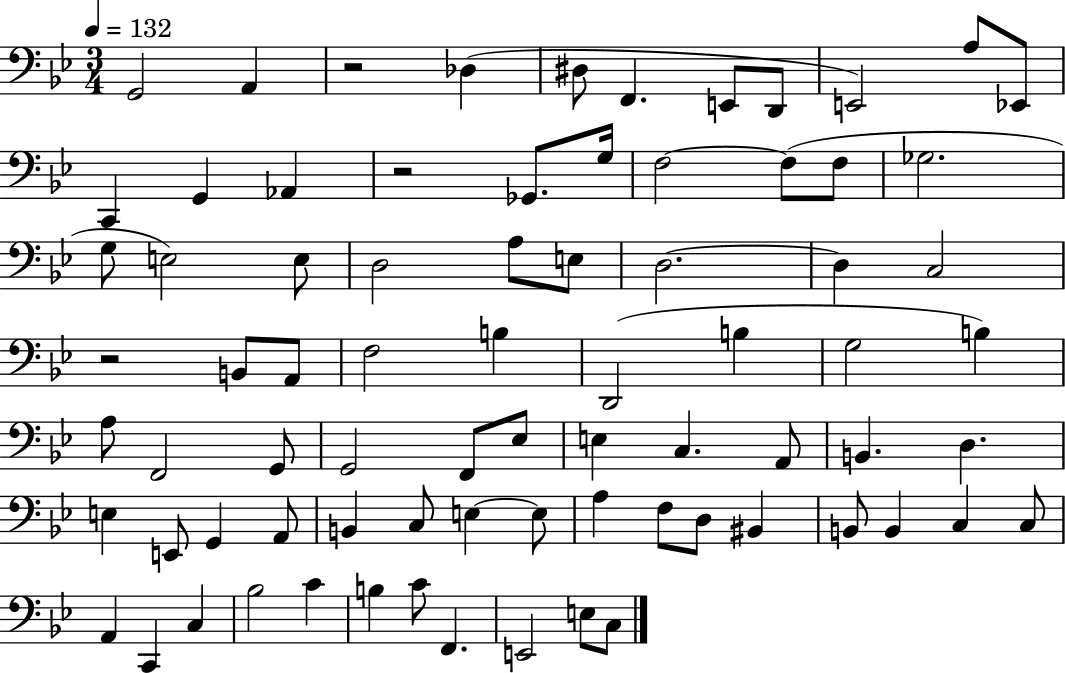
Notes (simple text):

G2/h A2/q R/h Db3/q D#3/e F2/q. E2/e D2/e E2/h A3/e Eb2/e C2/q G2/q Ab2/q R/h Gb2/e. G3/s F3/h F3/e F3/e Gb3/h. G3/e E3/h E3/e D3/h A3/e E3/e D3/h. D3/q C3/h R/h B2/e A2/e F3/h B3/q D2/h B3/q G3/h B3/q A3/e F2/h G2/e G2/h F2/e Eb3/e E3/q C3/q. A2/e B2/q. D3/q. E3/q E2/e G2/q A2/e B2/q C3/e E3/q E3/e A3/q F3/e D3/e B#2/q B2/e B2/q C3/q C3/e A2/q C2/q C3/q Bb3/h C4/q B3/q C4/e F2/q. E2/h E3/e C3/e